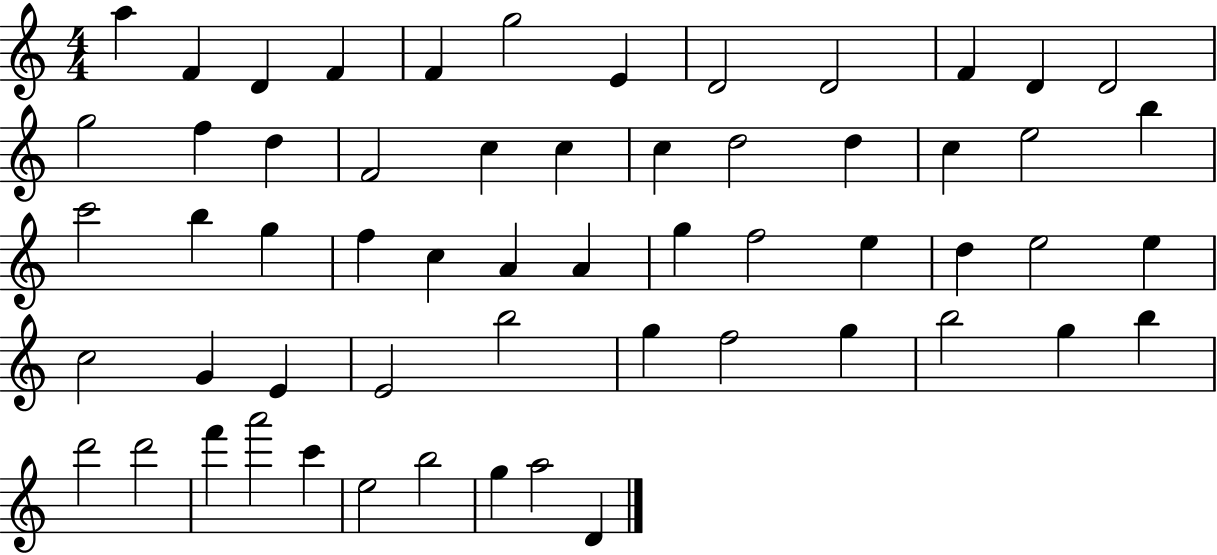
{
  \clef treble
  \numericTimeSignature
  \time 4/4
  \key c \major
  a''4 f'4 d'4 f'4 | f'4 g''2 e'4 | d'2 d'2 | f'4 d'4 d'2 | \break g''2 f''4 d''4 | f'2 c''4 c''4 | c''4 d''2 d''4 | c''4 e''2 b''4 | \break c'''2 b''4 g''4 | f''4 c''4 a'4 a'4 | g''4 f''2 e''4 | d''4 e''2 e''4 | \break c''2 g'4 e'4 | e'2 b''2 | g''4 f''2 g''4 | b''2 g''4 b''4 | \break d'''2 d'''2 | f'''4 a'''2 c'''4 | e''2 b''2 | g''4 a''2 d'4 | \break \bar "|."
}